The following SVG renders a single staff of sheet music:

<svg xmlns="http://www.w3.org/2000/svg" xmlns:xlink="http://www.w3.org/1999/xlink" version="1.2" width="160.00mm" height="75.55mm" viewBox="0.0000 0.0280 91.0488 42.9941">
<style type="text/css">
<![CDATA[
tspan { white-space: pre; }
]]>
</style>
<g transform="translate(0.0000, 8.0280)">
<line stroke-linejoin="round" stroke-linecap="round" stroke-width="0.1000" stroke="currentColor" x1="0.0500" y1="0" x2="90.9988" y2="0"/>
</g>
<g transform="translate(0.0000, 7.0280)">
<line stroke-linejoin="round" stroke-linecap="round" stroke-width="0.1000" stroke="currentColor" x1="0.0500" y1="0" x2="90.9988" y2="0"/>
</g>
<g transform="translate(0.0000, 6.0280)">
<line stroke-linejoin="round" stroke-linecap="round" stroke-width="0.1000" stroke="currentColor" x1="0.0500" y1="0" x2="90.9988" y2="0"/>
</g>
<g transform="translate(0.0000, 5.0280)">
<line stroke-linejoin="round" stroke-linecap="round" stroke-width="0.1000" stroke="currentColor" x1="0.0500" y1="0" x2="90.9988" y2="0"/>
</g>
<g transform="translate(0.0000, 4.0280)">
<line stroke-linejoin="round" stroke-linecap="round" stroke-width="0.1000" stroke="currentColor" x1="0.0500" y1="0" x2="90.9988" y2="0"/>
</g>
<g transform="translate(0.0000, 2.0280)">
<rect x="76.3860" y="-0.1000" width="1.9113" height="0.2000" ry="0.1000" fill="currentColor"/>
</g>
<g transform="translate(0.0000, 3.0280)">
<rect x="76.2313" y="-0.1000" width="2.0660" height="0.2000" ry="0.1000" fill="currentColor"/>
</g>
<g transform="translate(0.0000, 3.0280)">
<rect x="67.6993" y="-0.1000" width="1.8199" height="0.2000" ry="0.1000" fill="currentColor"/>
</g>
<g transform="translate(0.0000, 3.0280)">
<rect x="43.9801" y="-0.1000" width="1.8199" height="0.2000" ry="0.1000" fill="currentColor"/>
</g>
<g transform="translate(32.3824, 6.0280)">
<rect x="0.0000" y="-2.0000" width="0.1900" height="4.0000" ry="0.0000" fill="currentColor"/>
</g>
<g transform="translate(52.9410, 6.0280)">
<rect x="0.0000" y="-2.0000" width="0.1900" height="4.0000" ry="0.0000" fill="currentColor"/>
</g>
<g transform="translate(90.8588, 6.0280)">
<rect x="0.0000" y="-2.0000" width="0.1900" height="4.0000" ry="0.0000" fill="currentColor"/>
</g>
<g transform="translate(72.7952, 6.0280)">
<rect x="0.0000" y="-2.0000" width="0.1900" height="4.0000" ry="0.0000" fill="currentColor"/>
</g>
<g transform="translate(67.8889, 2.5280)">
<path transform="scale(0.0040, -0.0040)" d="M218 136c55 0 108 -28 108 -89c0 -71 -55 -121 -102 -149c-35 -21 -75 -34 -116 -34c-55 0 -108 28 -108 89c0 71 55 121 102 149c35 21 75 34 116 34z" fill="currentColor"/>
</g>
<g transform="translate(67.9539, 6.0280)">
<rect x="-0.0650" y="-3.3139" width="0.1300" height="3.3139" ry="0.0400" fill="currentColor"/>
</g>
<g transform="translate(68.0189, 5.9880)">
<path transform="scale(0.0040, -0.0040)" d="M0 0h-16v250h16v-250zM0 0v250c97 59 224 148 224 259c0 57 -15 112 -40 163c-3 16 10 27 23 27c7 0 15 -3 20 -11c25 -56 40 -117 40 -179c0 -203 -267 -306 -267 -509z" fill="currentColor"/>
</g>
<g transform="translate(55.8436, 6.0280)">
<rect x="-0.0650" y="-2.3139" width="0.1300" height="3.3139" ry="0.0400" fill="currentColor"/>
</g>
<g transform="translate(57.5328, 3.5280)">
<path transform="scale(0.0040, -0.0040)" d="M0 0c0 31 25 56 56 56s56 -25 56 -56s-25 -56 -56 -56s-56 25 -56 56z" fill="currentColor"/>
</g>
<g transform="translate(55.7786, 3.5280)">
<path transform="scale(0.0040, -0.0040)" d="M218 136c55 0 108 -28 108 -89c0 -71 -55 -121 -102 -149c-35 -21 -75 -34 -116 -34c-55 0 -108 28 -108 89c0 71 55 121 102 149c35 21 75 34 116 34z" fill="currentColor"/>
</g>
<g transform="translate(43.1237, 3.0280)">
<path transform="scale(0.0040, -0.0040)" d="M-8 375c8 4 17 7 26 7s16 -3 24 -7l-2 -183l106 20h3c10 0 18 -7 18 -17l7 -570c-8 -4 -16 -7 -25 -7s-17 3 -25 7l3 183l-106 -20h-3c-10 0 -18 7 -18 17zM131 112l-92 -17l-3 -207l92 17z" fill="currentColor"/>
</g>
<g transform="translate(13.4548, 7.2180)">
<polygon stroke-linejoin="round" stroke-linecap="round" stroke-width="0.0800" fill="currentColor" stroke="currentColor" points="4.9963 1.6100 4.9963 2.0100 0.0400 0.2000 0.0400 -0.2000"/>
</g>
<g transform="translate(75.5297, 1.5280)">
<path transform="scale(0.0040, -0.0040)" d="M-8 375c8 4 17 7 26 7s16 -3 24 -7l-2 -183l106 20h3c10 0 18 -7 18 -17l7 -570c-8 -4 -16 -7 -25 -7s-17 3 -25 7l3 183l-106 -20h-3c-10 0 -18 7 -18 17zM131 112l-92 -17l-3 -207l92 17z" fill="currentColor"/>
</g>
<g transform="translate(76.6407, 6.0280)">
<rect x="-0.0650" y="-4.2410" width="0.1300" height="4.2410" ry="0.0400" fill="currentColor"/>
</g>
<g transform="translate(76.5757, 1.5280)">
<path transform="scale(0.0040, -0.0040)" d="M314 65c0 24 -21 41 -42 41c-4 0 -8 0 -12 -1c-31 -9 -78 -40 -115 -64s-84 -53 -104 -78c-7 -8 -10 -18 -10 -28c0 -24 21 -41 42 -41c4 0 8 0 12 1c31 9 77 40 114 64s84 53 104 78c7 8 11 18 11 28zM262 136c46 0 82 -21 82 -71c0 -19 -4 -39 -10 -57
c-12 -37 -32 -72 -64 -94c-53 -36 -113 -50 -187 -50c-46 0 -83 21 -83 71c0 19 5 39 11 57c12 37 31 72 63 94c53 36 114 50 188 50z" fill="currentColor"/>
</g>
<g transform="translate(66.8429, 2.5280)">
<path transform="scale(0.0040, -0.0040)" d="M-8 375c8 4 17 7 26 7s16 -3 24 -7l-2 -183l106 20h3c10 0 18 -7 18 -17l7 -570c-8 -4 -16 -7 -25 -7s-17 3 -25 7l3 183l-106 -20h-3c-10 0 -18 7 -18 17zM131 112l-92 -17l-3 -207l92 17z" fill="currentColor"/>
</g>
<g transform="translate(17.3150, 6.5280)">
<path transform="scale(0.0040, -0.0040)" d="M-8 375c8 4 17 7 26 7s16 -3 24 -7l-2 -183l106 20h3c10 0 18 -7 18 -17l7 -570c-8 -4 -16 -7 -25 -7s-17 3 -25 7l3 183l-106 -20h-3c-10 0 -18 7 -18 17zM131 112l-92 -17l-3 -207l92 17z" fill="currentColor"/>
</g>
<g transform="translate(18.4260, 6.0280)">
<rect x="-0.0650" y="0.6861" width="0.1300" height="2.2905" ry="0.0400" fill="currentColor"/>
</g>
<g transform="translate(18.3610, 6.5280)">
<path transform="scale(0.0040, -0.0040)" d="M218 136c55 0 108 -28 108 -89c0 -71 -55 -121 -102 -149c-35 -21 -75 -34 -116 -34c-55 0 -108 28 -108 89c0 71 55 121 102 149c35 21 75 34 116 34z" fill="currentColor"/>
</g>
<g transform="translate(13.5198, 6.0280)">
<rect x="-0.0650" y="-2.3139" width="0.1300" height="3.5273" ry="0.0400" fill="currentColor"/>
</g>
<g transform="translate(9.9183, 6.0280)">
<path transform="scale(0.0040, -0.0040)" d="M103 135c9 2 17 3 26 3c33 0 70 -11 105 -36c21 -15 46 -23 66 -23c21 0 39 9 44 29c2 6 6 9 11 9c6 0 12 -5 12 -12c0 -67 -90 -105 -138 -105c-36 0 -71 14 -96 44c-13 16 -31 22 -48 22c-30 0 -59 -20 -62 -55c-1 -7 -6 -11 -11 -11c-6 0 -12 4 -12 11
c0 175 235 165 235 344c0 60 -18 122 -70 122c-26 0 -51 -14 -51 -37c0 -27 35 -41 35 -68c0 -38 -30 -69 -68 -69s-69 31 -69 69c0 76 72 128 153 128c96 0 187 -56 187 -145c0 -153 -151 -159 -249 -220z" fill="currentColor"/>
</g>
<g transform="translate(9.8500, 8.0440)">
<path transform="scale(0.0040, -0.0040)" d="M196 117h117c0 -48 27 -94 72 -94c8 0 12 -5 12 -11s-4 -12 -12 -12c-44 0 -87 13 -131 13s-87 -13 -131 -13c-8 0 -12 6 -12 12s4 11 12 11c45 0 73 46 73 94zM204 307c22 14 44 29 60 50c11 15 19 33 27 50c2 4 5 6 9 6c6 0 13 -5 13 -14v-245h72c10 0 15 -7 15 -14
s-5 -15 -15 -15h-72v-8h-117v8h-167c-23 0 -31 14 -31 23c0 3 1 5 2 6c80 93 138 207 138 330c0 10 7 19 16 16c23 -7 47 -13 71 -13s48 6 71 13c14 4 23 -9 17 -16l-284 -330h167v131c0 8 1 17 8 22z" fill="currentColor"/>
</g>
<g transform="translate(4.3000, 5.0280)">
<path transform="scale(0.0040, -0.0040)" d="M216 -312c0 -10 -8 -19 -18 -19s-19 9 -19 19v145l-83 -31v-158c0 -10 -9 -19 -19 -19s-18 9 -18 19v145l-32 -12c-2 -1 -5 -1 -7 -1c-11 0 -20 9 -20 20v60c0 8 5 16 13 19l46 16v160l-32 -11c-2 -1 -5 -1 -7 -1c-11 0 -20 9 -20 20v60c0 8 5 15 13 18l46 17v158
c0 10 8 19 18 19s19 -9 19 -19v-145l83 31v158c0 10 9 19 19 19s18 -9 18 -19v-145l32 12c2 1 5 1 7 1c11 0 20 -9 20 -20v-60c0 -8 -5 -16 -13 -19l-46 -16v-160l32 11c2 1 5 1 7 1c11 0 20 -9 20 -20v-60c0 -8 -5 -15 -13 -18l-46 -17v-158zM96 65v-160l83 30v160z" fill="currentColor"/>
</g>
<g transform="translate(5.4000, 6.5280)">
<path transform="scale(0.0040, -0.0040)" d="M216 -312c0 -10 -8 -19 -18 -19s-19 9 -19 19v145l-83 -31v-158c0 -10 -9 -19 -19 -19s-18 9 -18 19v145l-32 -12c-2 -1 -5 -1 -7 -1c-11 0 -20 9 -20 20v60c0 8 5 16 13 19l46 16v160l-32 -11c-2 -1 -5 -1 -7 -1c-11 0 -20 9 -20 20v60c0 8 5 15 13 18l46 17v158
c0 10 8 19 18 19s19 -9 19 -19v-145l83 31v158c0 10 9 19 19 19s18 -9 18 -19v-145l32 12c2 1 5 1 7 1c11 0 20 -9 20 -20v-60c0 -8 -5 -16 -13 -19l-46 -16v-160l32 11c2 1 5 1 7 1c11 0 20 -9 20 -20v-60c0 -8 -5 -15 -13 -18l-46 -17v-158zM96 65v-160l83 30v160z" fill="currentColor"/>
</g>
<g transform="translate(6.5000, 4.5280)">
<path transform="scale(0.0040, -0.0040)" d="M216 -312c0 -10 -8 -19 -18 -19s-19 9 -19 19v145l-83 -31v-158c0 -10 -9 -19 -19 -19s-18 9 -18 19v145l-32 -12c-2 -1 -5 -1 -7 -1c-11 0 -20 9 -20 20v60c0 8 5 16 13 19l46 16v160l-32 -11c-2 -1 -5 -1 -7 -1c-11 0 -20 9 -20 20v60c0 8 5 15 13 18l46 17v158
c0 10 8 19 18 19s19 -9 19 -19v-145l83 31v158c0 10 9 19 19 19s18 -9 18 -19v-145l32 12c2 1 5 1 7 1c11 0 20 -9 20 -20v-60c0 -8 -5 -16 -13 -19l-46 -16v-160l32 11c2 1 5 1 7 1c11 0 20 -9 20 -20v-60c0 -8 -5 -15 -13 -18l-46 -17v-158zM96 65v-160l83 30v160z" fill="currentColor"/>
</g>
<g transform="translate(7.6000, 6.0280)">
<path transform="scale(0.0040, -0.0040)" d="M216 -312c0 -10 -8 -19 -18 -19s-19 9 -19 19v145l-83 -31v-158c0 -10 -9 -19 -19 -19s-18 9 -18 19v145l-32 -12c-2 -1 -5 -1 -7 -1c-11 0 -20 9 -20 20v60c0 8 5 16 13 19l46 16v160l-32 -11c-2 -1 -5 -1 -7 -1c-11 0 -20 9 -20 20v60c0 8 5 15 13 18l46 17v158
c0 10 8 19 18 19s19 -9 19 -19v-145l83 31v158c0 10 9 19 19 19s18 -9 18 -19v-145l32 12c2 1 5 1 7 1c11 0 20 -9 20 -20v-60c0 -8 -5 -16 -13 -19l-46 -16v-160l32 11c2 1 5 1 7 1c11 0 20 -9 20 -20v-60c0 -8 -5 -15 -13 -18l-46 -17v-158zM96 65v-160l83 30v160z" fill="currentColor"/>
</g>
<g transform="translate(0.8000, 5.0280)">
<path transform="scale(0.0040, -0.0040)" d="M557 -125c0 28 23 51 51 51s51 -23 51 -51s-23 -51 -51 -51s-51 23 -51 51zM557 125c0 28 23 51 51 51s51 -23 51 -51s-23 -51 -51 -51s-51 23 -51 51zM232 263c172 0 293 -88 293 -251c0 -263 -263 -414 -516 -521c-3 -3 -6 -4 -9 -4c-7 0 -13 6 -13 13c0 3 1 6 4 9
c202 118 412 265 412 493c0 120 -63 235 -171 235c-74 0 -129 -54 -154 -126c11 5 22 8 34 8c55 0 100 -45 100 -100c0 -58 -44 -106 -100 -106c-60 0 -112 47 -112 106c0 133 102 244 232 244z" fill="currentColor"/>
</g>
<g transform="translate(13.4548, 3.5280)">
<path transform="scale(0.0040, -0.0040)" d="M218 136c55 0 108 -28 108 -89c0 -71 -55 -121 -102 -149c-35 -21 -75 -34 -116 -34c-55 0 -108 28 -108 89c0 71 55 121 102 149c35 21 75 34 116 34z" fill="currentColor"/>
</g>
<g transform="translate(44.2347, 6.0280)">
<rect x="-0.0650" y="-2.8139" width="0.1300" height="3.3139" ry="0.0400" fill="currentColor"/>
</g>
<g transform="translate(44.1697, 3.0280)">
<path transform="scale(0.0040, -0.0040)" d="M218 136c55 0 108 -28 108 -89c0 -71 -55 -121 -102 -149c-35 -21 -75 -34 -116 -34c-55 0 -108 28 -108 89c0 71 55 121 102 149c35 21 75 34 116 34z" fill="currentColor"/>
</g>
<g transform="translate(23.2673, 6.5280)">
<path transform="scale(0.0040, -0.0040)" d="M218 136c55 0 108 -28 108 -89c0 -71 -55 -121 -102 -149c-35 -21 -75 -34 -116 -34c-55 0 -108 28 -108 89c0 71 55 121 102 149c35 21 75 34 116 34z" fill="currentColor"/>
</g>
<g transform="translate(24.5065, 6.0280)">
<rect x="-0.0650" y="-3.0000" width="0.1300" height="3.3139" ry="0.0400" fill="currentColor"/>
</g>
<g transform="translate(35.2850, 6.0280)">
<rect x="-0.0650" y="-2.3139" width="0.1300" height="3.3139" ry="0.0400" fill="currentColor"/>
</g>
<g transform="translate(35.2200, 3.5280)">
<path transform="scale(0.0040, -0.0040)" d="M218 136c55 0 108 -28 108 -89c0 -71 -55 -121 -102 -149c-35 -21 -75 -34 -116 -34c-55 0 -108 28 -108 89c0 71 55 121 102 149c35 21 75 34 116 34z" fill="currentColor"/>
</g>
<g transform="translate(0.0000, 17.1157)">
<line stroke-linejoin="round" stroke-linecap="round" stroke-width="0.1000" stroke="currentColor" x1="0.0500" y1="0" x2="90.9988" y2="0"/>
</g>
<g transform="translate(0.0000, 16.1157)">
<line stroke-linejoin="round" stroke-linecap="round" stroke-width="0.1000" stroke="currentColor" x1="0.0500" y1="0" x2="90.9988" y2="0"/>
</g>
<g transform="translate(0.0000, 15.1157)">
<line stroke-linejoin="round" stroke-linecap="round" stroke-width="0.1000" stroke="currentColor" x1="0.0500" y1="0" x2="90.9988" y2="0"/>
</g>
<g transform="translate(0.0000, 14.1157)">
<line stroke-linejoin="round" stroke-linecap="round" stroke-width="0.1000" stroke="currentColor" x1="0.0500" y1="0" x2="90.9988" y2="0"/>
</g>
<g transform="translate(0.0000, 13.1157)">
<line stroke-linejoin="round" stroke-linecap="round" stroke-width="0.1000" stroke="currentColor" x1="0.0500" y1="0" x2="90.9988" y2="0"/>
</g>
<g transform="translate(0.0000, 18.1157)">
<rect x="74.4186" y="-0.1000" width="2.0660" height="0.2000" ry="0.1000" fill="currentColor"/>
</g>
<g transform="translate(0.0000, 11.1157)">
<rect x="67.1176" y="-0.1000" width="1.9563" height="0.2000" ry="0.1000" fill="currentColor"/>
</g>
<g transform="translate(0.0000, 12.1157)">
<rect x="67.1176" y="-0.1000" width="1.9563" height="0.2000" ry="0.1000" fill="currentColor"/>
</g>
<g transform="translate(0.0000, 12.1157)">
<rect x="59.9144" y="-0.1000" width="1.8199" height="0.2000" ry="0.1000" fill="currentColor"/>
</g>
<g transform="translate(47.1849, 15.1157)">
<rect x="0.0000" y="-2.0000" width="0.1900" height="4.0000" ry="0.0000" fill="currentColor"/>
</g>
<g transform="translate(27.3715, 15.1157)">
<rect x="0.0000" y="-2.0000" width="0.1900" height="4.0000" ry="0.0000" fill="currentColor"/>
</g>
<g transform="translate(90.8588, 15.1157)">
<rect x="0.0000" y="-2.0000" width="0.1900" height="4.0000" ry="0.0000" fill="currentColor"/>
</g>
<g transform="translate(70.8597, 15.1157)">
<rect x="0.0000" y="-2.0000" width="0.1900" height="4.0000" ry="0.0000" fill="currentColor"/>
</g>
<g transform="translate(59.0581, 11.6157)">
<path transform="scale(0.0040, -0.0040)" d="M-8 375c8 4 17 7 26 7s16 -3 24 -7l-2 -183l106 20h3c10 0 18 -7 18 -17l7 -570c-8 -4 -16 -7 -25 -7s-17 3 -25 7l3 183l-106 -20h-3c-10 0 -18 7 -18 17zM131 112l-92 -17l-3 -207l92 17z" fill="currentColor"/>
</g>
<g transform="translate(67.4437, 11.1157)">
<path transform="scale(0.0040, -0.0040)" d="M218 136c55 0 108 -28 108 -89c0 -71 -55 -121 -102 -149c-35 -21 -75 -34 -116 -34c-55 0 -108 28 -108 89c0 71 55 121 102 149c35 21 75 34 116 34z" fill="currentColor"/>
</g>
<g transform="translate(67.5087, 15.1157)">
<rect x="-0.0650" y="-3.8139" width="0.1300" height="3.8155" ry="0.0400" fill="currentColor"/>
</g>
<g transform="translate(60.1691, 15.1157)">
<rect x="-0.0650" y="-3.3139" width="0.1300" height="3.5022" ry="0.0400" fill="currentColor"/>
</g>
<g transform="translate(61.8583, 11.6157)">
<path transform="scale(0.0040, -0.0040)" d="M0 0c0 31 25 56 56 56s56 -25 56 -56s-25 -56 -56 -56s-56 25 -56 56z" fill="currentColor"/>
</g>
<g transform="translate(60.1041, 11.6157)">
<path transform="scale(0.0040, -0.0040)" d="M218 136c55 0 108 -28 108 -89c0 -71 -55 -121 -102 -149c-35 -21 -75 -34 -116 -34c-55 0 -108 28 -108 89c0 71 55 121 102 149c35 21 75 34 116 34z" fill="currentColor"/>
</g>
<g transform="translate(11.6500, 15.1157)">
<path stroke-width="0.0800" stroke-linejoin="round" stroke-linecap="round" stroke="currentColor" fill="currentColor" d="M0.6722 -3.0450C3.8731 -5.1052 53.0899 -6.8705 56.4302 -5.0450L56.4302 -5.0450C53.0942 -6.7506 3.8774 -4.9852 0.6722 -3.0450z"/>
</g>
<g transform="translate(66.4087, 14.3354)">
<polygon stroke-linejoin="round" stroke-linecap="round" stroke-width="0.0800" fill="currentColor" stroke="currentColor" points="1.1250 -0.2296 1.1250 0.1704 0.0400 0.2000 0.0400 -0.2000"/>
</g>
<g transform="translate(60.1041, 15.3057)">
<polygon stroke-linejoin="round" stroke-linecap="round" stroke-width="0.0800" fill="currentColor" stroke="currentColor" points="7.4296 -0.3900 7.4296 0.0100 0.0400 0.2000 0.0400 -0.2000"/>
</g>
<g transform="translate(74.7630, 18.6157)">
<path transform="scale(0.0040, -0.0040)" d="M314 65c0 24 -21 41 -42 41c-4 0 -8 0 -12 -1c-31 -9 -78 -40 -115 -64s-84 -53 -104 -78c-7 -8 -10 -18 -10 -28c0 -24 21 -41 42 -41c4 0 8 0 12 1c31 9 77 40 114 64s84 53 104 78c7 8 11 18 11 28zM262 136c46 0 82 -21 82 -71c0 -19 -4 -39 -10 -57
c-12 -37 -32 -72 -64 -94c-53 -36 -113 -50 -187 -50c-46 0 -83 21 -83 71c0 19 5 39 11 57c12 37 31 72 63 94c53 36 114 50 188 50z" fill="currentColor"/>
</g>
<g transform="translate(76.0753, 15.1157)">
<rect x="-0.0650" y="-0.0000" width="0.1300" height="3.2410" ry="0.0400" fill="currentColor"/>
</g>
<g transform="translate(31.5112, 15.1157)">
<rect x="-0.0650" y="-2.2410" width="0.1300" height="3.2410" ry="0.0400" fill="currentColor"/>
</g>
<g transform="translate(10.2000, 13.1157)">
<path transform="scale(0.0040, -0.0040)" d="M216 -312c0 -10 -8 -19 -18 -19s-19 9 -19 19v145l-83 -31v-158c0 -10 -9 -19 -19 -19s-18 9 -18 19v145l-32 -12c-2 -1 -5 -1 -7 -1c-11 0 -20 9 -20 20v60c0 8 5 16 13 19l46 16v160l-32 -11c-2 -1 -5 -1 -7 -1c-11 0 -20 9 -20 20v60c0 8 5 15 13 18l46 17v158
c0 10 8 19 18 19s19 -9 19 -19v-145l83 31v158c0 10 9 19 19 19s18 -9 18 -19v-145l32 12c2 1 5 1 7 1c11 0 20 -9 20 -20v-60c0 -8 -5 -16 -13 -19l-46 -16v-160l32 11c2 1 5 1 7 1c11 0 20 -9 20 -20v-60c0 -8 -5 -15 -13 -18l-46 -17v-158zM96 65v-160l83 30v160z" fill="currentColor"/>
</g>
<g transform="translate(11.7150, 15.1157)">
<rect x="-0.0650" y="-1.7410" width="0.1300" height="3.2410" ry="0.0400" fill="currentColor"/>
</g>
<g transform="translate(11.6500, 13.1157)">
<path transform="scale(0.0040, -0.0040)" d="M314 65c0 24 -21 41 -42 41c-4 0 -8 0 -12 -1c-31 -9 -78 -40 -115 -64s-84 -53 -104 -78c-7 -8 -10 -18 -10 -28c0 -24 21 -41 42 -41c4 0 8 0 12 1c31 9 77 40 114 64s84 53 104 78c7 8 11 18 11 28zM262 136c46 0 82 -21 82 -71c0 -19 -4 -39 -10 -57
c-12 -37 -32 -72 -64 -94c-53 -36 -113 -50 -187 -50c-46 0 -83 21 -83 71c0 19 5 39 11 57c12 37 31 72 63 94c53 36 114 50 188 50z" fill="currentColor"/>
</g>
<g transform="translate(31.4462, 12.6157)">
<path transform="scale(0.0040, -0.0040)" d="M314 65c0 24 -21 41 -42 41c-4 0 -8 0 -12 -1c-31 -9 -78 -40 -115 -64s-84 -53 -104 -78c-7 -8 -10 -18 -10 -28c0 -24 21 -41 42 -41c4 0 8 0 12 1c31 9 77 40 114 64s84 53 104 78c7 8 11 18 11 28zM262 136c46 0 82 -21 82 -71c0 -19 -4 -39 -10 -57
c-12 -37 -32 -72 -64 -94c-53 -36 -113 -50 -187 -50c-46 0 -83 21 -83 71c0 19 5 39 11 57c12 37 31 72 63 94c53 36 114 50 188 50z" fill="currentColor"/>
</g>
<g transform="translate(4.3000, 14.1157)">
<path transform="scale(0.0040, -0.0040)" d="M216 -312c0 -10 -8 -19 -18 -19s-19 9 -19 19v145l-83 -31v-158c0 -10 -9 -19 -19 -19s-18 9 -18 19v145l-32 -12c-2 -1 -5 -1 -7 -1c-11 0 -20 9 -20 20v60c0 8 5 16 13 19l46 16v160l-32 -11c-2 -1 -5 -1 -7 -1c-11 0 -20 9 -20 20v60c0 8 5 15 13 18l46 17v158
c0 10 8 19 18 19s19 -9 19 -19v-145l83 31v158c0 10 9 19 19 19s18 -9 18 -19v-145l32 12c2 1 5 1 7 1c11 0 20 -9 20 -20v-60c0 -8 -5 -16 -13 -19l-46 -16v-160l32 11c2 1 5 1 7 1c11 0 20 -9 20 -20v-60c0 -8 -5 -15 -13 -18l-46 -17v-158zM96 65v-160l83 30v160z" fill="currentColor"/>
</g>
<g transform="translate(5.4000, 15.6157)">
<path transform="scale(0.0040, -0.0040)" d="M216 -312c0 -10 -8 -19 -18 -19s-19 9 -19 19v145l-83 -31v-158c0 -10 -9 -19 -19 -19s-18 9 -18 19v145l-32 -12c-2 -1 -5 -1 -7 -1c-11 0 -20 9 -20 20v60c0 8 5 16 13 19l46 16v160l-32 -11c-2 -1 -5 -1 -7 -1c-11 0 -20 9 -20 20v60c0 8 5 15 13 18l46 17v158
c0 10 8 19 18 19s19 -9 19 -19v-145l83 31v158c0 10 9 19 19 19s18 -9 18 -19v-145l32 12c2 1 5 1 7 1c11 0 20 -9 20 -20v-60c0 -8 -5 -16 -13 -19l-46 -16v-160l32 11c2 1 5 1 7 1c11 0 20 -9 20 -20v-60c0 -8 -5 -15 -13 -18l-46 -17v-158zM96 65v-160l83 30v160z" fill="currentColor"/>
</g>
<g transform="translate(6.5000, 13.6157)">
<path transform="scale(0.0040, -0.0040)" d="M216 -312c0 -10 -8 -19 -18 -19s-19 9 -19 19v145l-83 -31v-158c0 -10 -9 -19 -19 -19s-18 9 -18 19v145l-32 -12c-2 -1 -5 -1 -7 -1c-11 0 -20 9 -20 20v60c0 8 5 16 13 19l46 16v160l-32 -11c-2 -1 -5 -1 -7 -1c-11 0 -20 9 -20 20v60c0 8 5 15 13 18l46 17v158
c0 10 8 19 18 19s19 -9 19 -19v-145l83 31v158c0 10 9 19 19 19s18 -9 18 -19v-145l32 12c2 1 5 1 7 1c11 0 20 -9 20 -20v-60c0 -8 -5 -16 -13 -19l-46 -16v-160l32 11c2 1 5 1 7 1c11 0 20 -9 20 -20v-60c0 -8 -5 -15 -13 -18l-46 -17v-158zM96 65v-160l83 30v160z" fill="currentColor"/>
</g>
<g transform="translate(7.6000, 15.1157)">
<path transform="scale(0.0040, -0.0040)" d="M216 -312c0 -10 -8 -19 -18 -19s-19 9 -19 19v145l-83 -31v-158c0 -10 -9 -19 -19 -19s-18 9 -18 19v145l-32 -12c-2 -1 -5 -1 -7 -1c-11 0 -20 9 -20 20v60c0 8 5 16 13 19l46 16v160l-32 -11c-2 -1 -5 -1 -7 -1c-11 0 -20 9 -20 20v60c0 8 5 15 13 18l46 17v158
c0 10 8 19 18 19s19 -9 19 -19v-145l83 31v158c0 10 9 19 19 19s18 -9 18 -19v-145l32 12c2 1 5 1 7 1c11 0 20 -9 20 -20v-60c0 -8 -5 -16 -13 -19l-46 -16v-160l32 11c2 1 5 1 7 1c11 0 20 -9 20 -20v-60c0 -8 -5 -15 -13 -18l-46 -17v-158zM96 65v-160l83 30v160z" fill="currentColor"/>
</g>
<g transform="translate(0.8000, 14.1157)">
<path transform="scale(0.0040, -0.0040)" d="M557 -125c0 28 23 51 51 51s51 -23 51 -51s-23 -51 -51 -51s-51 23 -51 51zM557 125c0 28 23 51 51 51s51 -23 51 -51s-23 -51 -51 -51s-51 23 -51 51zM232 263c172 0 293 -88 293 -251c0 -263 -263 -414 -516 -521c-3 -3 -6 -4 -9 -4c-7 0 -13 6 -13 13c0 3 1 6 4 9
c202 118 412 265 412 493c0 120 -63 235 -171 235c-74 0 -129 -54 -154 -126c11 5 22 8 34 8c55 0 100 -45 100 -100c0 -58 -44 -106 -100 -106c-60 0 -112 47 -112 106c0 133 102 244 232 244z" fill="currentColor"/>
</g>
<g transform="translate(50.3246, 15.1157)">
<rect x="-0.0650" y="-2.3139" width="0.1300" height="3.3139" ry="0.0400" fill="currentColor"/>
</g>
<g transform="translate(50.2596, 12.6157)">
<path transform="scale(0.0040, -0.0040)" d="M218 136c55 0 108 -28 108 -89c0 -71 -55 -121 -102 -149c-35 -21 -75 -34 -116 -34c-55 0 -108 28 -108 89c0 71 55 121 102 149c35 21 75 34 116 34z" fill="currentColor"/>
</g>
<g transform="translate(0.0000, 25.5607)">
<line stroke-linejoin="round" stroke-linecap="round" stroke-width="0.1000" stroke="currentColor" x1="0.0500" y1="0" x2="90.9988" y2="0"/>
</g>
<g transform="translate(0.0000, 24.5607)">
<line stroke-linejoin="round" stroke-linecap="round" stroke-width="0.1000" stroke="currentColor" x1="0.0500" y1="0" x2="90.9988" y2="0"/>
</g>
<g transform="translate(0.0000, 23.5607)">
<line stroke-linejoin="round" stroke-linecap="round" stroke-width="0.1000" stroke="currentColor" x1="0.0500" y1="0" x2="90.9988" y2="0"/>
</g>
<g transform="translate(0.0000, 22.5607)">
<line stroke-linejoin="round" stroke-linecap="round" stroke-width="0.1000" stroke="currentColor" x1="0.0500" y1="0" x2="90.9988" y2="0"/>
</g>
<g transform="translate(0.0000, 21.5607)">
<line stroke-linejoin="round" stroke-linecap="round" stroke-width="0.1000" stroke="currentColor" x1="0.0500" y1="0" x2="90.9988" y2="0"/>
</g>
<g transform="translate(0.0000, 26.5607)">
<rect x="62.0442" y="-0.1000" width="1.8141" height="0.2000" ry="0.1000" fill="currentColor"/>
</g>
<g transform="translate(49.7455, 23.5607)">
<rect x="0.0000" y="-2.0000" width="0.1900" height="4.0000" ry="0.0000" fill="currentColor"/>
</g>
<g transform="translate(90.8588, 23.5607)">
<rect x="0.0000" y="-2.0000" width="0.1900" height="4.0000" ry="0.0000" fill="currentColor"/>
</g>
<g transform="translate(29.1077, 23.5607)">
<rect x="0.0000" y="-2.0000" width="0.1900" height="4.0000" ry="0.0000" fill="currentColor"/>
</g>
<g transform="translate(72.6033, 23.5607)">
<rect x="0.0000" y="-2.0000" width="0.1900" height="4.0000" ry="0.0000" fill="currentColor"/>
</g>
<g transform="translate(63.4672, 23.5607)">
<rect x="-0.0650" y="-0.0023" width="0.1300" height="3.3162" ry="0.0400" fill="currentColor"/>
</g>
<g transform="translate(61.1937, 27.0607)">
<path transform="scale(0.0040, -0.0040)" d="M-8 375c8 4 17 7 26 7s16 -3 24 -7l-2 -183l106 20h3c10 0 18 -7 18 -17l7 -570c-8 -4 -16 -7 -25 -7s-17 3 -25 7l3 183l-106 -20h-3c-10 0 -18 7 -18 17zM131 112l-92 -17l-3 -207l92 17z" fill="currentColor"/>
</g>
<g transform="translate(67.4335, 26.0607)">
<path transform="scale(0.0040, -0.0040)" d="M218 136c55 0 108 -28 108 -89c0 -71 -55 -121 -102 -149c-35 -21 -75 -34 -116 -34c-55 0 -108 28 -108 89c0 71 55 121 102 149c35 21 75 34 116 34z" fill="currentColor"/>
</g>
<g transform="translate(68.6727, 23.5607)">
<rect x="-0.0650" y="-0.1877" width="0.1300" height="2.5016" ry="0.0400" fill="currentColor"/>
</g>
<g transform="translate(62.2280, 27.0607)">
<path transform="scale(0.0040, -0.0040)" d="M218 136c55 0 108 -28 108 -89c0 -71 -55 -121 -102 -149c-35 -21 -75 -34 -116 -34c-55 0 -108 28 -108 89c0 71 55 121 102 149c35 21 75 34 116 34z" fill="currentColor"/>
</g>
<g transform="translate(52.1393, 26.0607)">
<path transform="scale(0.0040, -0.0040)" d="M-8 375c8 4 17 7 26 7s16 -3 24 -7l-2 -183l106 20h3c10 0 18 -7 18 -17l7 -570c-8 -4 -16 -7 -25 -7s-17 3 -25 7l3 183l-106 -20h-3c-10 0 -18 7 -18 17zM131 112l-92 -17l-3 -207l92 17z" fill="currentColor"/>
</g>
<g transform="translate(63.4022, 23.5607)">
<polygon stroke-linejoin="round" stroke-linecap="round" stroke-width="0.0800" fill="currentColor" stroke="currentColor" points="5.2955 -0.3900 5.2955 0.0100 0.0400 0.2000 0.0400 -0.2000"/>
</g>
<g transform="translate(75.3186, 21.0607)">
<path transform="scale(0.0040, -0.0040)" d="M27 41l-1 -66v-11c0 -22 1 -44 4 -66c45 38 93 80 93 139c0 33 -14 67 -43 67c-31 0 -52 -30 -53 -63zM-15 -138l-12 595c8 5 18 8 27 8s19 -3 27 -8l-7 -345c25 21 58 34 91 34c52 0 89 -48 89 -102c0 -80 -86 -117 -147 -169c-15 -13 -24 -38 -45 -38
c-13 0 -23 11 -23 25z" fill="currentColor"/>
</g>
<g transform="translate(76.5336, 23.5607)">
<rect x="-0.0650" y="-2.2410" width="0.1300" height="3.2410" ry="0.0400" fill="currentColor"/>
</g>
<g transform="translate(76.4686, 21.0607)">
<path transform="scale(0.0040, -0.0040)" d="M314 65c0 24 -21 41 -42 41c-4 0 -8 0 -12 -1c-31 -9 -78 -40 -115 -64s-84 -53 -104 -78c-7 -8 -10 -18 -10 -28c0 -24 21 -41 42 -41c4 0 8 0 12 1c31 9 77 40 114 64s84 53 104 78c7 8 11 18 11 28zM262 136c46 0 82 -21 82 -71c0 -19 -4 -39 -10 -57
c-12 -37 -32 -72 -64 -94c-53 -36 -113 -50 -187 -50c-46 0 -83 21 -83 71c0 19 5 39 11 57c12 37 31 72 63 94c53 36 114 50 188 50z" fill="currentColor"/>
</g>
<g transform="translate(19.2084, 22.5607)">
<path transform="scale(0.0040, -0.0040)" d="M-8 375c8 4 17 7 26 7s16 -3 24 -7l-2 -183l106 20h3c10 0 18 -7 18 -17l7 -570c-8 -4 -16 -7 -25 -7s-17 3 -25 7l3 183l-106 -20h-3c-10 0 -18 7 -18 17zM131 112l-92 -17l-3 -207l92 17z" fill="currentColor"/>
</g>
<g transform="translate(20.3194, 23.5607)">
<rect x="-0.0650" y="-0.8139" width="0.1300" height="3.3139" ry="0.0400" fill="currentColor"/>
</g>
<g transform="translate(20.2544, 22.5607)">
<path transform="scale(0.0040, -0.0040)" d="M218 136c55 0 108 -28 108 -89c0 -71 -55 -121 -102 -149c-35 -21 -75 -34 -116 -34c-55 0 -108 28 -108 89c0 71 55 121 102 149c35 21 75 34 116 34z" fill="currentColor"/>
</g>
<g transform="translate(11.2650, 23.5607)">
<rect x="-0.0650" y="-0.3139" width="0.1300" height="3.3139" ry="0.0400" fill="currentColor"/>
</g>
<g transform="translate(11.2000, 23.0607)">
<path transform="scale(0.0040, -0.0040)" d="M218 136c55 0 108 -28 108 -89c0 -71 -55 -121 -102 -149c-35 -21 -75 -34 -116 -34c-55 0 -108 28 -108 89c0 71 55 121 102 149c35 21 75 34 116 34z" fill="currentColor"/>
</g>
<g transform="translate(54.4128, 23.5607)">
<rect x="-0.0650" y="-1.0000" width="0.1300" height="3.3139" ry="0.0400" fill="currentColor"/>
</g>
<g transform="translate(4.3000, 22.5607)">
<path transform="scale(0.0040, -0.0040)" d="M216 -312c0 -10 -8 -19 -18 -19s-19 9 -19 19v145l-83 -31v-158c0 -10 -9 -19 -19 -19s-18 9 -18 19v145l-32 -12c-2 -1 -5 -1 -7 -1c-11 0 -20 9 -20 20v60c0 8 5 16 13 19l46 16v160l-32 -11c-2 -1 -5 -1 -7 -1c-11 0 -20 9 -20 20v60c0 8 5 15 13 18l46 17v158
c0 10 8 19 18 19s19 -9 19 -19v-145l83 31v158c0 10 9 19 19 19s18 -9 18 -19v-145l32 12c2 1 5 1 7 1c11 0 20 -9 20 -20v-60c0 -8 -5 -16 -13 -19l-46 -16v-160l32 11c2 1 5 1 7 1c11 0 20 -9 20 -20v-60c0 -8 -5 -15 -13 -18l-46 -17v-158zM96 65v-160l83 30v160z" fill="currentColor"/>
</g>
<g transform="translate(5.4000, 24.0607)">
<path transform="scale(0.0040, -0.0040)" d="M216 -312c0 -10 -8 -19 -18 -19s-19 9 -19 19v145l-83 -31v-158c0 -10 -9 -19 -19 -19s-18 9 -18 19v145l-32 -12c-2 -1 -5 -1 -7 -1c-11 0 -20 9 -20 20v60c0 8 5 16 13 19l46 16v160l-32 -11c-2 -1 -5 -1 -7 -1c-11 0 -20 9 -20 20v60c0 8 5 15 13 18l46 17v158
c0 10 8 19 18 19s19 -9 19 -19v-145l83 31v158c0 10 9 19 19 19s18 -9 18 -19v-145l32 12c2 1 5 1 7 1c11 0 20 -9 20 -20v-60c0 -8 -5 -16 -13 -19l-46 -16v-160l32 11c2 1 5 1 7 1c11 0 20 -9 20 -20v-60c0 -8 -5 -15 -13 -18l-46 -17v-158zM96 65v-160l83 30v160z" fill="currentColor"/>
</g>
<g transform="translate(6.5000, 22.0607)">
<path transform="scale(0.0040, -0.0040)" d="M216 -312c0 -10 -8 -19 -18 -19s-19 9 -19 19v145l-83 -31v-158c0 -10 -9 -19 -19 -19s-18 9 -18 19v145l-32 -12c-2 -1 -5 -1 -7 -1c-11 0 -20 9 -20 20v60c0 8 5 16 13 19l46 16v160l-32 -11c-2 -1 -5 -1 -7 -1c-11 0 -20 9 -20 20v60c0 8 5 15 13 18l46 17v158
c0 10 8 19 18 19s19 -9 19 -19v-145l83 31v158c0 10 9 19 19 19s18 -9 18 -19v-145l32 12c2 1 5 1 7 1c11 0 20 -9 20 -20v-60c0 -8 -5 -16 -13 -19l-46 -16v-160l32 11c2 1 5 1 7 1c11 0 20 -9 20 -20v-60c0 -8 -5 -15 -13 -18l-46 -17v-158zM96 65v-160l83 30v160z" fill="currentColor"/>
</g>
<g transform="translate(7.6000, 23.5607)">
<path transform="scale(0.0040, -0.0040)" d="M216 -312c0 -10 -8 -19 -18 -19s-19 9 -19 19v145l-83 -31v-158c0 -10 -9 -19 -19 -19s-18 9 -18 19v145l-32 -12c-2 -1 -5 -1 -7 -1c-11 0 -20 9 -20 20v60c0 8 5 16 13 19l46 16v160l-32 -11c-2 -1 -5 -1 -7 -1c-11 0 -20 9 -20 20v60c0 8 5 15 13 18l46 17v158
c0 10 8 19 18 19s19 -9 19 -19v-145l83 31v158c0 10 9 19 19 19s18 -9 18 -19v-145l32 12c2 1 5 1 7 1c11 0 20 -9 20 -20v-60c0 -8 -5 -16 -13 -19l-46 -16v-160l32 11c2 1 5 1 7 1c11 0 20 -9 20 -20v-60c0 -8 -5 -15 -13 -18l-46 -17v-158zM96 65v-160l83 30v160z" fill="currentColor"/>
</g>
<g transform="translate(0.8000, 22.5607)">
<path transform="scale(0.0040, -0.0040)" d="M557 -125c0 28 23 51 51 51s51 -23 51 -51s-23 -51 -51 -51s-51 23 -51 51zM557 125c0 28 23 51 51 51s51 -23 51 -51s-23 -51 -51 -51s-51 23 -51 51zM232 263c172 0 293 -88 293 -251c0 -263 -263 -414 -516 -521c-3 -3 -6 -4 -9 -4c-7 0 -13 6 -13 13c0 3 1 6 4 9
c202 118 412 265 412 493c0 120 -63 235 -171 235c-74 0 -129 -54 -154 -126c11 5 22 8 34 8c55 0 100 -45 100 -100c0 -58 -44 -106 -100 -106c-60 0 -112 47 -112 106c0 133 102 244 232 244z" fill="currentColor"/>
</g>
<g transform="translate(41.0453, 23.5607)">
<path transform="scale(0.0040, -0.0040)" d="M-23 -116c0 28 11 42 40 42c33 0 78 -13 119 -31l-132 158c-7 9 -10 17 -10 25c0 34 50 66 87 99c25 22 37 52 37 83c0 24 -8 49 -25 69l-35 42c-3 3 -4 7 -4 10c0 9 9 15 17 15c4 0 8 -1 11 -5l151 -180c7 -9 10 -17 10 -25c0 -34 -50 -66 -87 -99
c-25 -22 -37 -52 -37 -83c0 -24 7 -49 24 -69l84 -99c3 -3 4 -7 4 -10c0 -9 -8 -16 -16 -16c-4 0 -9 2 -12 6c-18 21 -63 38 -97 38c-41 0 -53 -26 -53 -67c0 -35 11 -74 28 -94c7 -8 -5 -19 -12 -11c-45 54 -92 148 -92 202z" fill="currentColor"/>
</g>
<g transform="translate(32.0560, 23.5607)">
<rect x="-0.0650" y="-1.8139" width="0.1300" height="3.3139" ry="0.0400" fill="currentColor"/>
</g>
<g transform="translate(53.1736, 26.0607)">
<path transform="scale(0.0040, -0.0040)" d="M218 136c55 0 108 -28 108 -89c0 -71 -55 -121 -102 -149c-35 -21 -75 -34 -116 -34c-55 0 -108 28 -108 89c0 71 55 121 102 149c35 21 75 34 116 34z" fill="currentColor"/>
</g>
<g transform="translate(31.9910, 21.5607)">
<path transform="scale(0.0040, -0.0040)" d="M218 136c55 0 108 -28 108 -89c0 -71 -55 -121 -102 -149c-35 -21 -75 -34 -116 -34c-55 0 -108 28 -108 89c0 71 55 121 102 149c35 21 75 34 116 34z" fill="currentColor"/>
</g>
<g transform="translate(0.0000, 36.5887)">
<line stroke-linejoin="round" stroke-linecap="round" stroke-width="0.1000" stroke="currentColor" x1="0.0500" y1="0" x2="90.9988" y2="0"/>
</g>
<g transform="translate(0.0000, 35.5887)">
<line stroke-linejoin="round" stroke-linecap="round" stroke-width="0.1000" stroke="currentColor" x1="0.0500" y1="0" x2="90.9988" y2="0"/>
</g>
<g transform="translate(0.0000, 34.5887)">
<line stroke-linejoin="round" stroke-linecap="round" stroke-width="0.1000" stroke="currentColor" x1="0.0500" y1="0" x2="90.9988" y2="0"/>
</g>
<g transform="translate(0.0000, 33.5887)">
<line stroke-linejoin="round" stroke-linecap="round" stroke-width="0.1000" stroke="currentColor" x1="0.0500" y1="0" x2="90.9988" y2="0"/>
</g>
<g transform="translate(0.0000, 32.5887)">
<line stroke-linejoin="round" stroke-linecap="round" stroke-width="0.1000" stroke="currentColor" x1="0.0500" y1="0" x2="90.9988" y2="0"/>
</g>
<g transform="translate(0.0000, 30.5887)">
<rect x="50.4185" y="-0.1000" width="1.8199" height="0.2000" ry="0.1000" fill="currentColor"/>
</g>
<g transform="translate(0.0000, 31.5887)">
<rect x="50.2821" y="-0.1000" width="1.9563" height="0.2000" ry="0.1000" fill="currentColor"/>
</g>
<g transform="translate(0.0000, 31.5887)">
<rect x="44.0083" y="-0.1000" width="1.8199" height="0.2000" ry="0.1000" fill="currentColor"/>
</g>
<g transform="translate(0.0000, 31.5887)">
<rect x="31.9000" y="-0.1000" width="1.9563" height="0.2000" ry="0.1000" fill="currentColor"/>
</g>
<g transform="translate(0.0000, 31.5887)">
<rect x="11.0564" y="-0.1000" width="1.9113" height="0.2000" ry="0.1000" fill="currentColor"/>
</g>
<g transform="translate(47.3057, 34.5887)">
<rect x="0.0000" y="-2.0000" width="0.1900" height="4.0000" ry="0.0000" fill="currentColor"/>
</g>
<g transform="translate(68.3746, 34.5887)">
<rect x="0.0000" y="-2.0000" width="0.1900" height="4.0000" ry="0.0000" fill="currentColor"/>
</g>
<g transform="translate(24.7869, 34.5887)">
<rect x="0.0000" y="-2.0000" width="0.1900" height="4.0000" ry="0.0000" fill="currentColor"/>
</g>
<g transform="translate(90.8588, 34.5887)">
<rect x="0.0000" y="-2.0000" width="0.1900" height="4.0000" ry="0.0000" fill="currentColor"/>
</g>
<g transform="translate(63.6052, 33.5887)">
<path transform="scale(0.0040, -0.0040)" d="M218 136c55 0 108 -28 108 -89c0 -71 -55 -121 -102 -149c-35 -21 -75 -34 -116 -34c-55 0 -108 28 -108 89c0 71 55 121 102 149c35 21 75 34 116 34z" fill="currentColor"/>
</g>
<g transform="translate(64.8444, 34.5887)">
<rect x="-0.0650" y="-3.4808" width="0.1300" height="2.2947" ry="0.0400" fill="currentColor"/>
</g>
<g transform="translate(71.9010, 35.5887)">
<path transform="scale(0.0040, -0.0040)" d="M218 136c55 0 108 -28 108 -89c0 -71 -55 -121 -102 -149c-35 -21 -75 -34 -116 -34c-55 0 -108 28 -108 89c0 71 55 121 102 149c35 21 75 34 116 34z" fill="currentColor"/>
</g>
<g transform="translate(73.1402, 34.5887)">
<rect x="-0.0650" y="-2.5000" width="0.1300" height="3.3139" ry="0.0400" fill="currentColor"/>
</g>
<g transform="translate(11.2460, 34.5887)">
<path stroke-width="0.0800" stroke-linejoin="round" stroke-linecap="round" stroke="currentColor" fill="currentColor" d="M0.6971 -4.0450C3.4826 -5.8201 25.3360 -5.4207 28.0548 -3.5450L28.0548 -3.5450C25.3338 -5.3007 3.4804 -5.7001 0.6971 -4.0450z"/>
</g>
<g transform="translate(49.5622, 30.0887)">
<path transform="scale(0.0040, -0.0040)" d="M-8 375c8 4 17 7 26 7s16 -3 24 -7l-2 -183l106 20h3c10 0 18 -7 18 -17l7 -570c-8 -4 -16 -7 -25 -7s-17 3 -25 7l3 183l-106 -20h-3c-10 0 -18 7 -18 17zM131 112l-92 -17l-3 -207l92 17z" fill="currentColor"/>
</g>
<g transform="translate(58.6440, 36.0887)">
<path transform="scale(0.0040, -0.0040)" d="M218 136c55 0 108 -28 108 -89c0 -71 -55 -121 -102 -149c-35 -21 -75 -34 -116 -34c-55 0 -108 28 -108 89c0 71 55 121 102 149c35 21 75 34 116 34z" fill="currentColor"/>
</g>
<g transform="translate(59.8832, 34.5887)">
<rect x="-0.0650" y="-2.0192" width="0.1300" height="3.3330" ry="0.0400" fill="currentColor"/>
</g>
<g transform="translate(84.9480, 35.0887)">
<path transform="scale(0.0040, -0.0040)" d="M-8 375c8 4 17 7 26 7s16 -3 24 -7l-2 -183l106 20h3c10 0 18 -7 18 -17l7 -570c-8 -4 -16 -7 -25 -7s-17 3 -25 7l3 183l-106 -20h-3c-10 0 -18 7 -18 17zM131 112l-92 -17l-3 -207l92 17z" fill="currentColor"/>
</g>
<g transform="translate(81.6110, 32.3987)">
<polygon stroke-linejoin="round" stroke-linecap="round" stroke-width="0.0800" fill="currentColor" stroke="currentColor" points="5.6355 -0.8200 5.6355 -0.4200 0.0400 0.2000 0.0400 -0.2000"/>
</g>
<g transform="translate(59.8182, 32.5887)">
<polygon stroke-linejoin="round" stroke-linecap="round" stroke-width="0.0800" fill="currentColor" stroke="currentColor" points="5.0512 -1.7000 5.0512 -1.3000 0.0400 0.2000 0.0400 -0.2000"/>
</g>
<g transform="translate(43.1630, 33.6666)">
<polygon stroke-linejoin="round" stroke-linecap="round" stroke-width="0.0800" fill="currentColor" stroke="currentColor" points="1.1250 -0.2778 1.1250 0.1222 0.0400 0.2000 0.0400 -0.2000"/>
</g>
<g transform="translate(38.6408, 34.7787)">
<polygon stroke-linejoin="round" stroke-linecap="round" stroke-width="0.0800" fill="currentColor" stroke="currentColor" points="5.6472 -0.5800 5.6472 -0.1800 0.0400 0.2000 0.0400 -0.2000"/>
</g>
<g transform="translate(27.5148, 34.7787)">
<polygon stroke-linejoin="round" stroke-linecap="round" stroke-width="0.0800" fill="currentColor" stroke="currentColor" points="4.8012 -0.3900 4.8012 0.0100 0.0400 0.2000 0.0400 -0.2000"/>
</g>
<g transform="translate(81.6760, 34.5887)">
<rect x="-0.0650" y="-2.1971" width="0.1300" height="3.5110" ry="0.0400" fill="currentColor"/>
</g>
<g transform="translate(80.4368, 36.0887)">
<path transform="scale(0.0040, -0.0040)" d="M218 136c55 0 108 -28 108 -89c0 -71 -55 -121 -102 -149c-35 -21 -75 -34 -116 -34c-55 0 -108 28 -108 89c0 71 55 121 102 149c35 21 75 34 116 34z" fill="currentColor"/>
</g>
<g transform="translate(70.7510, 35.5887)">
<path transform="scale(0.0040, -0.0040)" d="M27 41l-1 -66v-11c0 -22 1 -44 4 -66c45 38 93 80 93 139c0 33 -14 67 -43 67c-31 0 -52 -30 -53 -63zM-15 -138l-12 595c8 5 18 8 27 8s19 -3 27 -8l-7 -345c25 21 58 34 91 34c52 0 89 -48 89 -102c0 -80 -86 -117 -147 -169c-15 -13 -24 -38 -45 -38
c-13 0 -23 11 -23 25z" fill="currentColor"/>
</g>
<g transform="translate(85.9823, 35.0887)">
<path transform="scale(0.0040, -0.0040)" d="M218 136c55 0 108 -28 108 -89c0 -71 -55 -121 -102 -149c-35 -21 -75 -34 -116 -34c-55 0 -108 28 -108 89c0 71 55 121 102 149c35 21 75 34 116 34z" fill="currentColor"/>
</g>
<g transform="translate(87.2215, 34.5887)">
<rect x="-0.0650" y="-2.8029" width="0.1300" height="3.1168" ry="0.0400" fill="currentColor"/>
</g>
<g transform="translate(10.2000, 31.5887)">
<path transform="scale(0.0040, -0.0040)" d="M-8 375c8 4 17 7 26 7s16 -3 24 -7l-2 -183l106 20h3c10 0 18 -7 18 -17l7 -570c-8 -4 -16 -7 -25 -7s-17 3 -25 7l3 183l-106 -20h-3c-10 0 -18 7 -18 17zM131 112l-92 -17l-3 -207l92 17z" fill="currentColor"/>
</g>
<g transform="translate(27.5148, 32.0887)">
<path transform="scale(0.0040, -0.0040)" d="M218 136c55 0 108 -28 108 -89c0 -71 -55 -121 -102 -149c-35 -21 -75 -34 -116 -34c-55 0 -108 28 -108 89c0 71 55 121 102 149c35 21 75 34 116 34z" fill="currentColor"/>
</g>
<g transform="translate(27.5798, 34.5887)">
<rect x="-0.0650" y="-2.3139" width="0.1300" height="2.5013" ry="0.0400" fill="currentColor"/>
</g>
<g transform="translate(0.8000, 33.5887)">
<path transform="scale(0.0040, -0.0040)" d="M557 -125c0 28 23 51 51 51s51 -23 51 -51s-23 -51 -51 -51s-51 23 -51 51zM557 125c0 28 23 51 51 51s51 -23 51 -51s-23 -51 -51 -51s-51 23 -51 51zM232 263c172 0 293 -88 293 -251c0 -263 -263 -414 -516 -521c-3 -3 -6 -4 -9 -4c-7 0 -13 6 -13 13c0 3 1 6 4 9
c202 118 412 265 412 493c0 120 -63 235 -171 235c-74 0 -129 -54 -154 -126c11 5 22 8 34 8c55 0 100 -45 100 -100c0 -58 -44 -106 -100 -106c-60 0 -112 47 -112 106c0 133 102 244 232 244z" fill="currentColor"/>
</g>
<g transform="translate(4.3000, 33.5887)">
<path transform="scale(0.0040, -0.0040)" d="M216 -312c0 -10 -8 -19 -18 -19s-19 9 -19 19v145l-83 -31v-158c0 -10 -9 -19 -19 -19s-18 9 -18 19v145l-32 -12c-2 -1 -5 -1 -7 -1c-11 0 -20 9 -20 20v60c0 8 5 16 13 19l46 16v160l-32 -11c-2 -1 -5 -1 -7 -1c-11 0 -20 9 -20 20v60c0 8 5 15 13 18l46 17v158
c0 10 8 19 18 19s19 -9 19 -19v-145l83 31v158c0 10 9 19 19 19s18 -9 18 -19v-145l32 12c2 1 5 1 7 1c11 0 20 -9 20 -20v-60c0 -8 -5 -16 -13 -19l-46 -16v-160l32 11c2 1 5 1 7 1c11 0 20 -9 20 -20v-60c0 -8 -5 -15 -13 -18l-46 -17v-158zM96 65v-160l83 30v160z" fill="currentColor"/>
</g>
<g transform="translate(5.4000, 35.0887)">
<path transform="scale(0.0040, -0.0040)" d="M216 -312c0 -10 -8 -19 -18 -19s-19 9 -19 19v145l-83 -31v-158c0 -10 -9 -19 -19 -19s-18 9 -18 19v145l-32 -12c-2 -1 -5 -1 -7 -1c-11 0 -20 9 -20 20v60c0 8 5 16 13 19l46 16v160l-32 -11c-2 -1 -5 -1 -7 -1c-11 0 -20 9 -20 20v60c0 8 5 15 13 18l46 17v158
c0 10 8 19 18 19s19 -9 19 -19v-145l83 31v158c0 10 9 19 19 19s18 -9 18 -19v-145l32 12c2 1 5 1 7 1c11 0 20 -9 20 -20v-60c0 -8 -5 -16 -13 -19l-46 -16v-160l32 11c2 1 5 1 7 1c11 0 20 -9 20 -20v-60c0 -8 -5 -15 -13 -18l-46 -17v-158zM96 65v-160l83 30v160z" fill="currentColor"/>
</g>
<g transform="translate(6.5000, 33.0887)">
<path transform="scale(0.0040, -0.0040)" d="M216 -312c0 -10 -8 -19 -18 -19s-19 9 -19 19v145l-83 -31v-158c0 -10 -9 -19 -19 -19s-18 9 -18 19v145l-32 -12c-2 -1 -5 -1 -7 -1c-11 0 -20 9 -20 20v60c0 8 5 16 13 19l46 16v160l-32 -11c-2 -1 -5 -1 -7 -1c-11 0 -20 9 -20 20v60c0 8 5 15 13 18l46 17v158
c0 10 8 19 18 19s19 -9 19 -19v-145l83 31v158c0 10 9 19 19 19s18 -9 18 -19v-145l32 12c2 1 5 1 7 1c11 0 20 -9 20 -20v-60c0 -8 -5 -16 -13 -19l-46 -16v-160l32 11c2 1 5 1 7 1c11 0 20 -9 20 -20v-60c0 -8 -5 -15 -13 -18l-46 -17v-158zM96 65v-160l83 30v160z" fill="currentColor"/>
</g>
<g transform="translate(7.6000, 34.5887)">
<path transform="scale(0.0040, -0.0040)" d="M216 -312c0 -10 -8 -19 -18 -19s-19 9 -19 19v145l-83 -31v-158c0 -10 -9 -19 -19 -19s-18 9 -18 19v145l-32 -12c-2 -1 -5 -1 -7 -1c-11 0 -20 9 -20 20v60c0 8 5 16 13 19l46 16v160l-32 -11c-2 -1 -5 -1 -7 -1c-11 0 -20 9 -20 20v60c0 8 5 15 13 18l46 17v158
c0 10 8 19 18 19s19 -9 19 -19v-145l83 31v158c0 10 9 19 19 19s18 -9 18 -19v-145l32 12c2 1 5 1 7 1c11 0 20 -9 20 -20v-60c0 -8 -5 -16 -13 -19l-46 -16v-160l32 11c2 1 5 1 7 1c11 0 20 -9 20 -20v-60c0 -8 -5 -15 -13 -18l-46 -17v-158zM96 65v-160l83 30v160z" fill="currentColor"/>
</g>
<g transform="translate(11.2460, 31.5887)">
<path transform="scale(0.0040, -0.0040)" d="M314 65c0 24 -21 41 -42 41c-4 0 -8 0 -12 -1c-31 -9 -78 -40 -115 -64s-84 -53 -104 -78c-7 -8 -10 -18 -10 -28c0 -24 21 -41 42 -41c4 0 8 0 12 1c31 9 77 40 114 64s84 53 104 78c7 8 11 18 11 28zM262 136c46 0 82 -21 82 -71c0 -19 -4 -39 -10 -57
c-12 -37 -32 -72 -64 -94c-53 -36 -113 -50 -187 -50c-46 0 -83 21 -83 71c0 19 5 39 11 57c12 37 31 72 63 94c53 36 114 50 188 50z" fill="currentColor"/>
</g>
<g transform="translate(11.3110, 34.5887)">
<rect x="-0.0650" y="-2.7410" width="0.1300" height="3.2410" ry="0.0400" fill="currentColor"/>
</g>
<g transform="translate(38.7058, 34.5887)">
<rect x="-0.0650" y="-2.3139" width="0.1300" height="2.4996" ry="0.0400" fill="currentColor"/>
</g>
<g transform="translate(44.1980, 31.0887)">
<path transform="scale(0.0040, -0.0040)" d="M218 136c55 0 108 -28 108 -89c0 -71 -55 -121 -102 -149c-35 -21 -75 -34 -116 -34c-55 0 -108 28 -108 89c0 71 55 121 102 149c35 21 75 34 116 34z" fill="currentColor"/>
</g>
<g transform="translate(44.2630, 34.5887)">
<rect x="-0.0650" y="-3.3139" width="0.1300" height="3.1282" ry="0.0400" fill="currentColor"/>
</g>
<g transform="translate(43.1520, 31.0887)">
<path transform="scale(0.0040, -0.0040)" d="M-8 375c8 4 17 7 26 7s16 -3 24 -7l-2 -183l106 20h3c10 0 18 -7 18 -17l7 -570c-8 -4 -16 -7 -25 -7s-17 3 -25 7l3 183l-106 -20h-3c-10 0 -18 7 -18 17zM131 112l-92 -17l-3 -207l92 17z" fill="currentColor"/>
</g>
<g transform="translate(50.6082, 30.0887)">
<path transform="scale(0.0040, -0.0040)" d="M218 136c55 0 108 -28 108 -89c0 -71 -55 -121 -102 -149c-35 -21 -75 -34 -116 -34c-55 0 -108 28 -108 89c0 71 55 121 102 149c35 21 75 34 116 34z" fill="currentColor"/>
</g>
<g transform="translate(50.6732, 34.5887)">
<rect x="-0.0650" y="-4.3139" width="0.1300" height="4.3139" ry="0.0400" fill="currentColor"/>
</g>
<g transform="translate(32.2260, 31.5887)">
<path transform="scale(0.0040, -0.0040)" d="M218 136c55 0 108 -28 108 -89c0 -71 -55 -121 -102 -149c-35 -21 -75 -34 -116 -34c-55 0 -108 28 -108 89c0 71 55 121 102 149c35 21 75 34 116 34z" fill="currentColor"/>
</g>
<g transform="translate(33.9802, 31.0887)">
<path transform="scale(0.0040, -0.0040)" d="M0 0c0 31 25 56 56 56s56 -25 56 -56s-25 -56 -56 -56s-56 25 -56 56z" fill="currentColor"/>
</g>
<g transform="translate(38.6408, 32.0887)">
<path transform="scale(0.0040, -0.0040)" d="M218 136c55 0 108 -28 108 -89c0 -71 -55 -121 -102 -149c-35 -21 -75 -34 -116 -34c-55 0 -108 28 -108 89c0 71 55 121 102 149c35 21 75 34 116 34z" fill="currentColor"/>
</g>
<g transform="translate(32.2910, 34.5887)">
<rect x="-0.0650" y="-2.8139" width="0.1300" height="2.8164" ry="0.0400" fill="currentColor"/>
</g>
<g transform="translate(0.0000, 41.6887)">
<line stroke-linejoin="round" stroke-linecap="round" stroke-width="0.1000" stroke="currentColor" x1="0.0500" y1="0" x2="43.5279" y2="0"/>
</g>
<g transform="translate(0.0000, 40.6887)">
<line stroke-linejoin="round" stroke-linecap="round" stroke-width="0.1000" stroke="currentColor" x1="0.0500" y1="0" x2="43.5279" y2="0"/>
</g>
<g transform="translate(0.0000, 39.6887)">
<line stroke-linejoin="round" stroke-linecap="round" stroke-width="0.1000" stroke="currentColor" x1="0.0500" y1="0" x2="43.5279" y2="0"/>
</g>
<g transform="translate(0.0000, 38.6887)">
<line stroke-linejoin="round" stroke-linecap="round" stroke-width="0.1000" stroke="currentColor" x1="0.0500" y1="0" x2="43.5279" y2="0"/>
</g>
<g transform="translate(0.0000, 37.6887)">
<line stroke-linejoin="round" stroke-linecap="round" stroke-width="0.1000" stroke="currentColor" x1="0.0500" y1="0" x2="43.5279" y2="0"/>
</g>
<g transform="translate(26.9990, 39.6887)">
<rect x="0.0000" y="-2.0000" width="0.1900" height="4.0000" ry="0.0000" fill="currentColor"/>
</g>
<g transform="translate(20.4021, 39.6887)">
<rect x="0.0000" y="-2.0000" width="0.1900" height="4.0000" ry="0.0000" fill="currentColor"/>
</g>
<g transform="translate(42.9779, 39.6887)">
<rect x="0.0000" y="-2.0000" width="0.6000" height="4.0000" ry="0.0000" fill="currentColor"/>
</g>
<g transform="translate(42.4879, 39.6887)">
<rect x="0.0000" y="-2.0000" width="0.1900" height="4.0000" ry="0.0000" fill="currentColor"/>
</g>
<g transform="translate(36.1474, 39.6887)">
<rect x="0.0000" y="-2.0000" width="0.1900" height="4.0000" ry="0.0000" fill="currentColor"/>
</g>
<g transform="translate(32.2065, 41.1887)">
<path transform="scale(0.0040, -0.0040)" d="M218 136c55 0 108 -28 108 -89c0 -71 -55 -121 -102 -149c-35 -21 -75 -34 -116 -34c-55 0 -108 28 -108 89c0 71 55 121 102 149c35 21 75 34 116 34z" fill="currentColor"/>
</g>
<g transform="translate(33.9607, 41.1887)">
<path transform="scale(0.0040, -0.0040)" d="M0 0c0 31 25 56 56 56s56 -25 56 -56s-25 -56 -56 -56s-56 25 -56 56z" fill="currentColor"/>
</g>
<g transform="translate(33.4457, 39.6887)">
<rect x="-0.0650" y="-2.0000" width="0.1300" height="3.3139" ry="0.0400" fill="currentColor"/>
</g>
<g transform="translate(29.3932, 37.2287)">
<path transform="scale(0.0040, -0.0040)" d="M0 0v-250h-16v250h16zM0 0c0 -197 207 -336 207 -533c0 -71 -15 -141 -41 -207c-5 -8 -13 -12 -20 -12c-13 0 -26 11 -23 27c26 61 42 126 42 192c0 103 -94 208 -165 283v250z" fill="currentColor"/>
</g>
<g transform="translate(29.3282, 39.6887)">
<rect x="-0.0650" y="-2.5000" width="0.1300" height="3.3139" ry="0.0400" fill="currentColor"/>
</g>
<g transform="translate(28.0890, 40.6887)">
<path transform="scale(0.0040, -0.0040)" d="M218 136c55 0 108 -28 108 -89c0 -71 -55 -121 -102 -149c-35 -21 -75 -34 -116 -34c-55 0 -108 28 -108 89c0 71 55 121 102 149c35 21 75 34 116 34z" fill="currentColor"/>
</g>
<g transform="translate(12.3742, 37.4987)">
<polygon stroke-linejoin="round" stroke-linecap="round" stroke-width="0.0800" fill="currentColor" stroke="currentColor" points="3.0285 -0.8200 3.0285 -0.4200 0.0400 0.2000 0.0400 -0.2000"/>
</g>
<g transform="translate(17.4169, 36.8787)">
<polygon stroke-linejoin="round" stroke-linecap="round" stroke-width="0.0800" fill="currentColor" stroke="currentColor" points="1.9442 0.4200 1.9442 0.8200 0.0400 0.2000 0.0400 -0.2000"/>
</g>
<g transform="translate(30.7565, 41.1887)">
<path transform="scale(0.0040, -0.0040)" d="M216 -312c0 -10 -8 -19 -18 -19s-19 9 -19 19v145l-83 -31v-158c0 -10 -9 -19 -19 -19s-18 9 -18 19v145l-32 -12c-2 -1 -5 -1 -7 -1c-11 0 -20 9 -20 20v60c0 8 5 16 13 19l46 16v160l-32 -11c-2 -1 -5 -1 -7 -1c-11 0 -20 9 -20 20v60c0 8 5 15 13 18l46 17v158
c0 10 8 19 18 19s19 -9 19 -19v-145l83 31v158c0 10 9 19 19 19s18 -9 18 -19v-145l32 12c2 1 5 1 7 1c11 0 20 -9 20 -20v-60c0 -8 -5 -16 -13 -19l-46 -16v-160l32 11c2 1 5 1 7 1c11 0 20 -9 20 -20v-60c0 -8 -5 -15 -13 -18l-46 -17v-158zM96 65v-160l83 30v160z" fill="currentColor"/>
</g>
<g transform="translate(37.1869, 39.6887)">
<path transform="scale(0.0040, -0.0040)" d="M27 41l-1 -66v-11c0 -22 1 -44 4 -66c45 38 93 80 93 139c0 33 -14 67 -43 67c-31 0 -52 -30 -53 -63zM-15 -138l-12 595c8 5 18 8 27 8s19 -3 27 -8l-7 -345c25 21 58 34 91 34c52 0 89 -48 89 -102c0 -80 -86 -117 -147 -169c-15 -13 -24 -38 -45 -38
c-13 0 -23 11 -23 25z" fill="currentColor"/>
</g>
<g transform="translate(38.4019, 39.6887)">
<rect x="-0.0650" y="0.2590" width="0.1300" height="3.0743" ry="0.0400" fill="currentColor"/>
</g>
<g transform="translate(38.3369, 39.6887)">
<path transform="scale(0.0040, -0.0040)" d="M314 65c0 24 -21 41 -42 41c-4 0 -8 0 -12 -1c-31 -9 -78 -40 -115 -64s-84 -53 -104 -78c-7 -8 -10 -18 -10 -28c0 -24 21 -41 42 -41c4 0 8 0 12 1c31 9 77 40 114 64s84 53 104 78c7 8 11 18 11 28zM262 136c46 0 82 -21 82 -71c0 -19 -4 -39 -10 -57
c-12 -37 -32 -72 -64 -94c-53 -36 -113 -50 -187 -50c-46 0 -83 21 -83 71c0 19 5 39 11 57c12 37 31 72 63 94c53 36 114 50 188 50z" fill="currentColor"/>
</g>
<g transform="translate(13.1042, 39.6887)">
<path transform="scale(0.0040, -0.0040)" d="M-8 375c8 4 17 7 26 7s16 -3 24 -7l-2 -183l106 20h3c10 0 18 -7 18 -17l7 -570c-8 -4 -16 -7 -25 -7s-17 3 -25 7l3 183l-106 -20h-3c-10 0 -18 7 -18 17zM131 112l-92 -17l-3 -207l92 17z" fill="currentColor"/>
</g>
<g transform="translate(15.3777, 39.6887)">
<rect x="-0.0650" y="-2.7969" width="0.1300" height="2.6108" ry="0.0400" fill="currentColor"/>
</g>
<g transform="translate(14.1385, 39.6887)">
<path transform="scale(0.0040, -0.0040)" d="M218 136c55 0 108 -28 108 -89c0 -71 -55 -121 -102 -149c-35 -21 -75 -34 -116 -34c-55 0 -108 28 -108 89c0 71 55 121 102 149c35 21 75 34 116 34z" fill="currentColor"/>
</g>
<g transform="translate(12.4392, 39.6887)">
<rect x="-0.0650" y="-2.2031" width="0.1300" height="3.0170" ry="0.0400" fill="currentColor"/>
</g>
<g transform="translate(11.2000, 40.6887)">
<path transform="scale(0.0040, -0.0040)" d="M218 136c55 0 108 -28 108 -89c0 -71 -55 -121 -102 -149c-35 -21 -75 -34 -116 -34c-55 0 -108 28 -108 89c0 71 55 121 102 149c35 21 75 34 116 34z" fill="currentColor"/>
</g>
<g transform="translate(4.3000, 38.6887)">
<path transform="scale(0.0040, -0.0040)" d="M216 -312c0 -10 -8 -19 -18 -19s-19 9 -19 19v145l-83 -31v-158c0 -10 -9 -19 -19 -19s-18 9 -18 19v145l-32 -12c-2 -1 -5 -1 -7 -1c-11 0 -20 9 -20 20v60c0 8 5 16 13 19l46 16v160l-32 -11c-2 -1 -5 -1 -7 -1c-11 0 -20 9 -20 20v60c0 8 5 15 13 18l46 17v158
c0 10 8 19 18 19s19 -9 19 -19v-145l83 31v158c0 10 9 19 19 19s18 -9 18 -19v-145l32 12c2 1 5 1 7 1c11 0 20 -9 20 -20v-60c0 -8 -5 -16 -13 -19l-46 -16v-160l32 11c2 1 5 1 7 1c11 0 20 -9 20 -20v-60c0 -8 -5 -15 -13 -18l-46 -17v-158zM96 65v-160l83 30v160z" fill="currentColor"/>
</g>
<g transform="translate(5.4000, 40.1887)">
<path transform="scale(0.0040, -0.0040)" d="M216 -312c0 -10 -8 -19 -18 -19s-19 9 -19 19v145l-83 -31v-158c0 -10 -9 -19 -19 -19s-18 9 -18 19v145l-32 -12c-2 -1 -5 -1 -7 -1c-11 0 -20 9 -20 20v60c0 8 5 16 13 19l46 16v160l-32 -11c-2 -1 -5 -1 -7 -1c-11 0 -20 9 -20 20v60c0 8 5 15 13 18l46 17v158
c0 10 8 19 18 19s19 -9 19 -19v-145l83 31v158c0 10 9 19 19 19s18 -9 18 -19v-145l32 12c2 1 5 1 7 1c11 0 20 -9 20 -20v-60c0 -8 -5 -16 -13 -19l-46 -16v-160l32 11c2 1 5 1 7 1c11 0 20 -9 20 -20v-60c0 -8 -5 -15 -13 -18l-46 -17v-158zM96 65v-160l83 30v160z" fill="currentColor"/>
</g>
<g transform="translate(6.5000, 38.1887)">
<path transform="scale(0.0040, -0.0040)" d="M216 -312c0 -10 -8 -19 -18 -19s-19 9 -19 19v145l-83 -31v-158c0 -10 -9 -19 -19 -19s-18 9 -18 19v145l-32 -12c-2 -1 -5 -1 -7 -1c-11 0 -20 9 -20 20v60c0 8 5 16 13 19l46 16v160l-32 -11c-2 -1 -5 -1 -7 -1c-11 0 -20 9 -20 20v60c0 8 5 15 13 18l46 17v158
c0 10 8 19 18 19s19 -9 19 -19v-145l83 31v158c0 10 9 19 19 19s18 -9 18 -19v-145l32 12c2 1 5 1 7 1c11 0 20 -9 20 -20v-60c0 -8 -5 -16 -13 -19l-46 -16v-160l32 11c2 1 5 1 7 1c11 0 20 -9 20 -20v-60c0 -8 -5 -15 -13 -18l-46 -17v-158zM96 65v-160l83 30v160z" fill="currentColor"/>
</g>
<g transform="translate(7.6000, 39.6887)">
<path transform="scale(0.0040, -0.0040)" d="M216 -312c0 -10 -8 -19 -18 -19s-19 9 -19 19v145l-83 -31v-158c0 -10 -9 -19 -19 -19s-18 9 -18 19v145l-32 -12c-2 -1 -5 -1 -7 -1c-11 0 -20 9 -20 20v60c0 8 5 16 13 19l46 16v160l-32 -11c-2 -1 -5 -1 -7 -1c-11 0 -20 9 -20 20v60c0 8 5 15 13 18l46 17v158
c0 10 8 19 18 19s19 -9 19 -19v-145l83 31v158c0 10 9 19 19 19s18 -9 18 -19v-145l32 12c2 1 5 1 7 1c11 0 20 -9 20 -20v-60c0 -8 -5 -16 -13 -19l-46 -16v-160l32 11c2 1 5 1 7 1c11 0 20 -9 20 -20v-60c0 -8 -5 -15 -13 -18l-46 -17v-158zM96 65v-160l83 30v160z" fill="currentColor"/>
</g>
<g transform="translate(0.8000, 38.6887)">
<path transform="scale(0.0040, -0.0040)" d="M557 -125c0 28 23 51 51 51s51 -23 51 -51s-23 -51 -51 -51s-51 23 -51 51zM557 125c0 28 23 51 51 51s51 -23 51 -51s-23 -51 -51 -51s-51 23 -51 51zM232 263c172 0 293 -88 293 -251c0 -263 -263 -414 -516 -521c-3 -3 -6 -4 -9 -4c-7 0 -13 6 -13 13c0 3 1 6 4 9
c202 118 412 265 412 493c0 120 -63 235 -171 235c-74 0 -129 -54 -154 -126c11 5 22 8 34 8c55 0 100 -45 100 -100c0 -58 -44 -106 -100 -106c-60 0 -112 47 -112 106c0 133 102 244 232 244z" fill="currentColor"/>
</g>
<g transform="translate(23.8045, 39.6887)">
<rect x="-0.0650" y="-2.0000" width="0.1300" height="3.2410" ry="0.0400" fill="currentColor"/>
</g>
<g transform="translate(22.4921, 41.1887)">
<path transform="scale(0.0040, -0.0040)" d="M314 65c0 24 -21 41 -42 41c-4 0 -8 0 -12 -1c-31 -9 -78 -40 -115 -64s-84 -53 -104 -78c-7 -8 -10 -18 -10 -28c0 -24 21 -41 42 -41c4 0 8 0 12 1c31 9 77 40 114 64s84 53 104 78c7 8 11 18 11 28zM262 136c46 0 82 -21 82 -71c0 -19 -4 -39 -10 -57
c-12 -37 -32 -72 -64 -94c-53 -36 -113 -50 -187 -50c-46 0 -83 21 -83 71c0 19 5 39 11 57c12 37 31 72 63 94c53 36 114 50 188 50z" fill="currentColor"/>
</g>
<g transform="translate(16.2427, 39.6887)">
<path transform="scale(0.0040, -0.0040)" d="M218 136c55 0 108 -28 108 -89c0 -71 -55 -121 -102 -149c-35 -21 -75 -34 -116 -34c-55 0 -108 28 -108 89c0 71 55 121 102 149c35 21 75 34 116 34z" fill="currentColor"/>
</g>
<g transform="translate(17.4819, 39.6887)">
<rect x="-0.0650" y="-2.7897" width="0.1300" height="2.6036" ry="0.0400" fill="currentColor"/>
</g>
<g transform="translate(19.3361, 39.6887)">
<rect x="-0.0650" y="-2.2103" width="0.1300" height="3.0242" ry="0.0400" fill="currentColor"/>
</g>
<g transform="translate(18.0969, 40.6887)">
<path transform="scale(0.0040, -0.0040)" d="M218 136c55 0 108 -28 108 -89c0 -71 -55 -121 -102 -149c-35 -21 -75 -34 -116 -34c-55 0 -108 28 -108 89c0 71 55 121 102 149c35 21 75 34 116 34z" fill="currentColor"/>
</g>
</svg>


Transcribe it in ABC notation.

X:1
T:
M:2/4
L:1/8
K:E clef=bass
B, =C, =C,2 | B,2 =C2 | B,3 =D | =F4 |
(^A,4 | B,4 | B,2 =D3/2 E/2) | D,,4 |
E,2 =F,2 | A,2 z2 | =F,,2 =D,, =F,, | _B,4 |
(=C4 | B, C3/2 B,) =D/2 | =F2 A,, ^F, | _B,,2 A,, =C, |
B,, =D, =D, B,, | A,,4 | B,, ^A,,3 | _D,4 |]